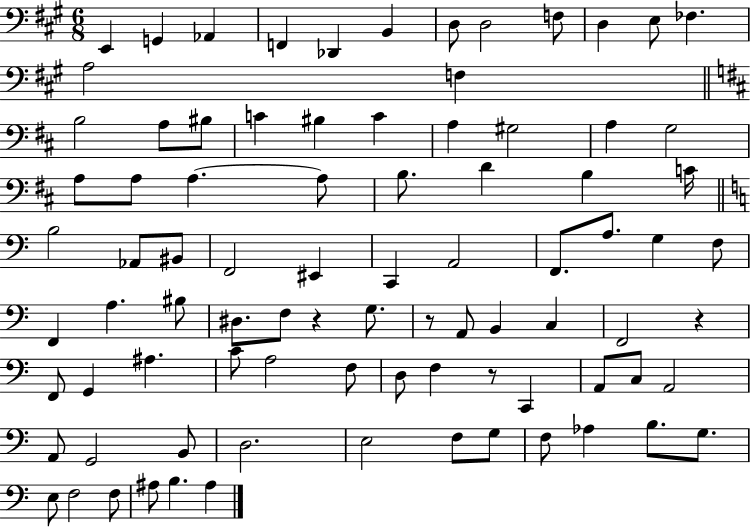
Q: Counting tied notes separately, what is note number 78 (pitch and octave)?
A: F3